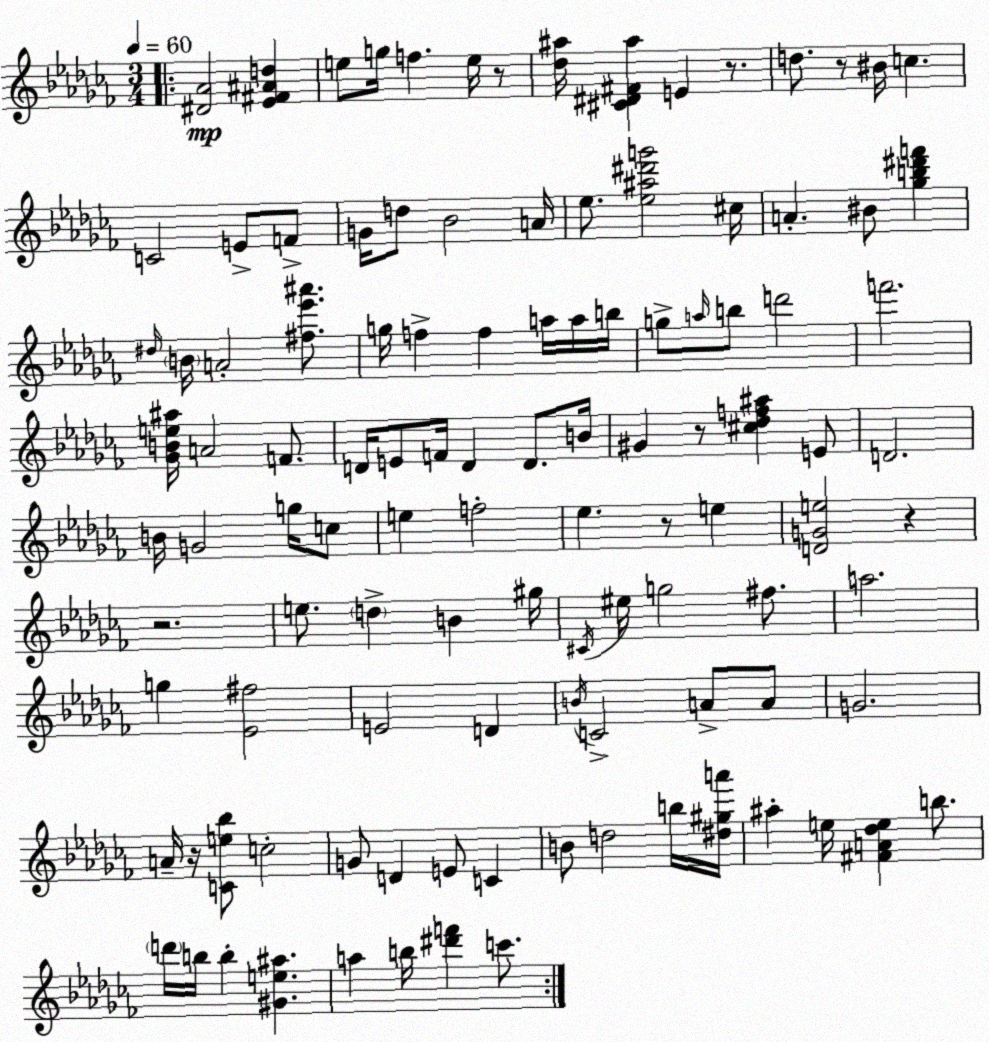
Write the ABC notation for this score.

X:1
T:
M:3/4
L:1/8
Q:1/4=60
K:Abm
|: !mp![^DA]4 [E^F^A=d]2 | =e =g/2 =f3 =e/2 z | [d^a]/2 [^C^D^F^a]2 =E2 z3/2 | =d3/2 z ^B/2 =c3 |
=C4 !accent!=E !accent!=F | =G/2 =d B4 =A/2 | e3/2 [e^a^d'=g']4 ^c/2 | .=A3 ^B [g=b^d'=f']2 |
{^d/2} =B/2 .=A4 [^fe'^a']3/2 | =g/2 !accent!=f2 =f2 =a/2 =a/2 =b/2 | !accent!=g {=a/2} =b =d'4 | =f'6 |
[G=B=e^a]/2 =A4 =F3/2 | =D/2 =E =F/2 =D2 =D3/2 =B/2 | ^G2 z [^cd=f^a]2 =E | =D6 |
=B/2 =G4 =g/2 =c | =e2 .=f4 | e3 z =e2 | [=D=G=e]4 z2 |
z6 | =e3/2 !accent!=d2 =B2 ^g/2 | {/^C/2} ^e/2 =g4 ^f3/2 | =a6 |
=g2 [E^f]4 | =E4 =D2 | {/=B/2} !accent!=C4 !accent!=A =A | =G6 |
!tenuto!=A/2 z/2 [=C=eb] .=c4 | =G =D2 =E =C2 | =B =d4 =b/2 [^d^g=a']/2 | .^a2 =e/2 [^F=Ad=e]2 =b3/2 |
=d'/2 =b/2 .=b2 [^G=e^a]3 | =a2 =b/2 [^d'=f']2 =c'3/2 :|